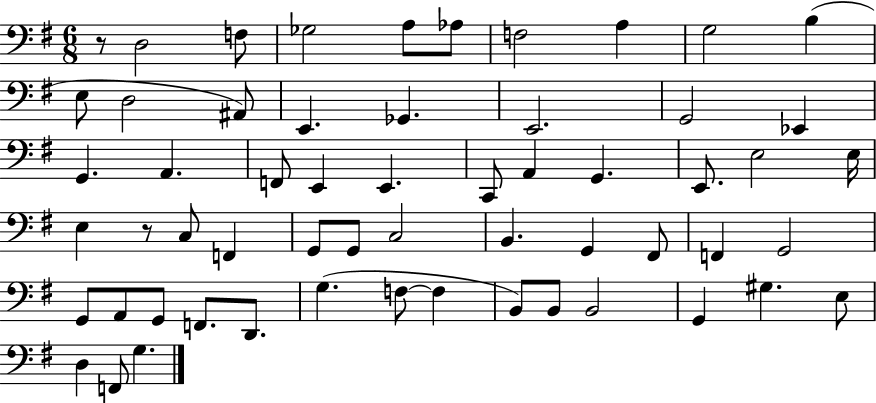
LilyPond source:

{
  \clef bass
  \numericTimeSignature
  \time 6/8
  \key g \major
  r8 d2 f8 | ges2 a8 aes8 | f2 a4 | g2 b4( | \break e8 d2 ais,8) | e,4. ges,4. | e,2. | g,2 ees,4 | \break g,4. a,4. | f,8 e,4 e,4. | c,8 a,4 g,4. | e,8. e2 e16 | \break e4 r8 c8 f,4 | g,8 g,8 c2 | b,4. g,4 fis,8 | f,4 g,2 | \break g,8 a,8 g,8 f,8. d,8. | g4.( f8~ f4 | b,8) b,8 b,2 | g,4 gis4. e8 | \break d4 f,8 g4. | \bar "|."
}